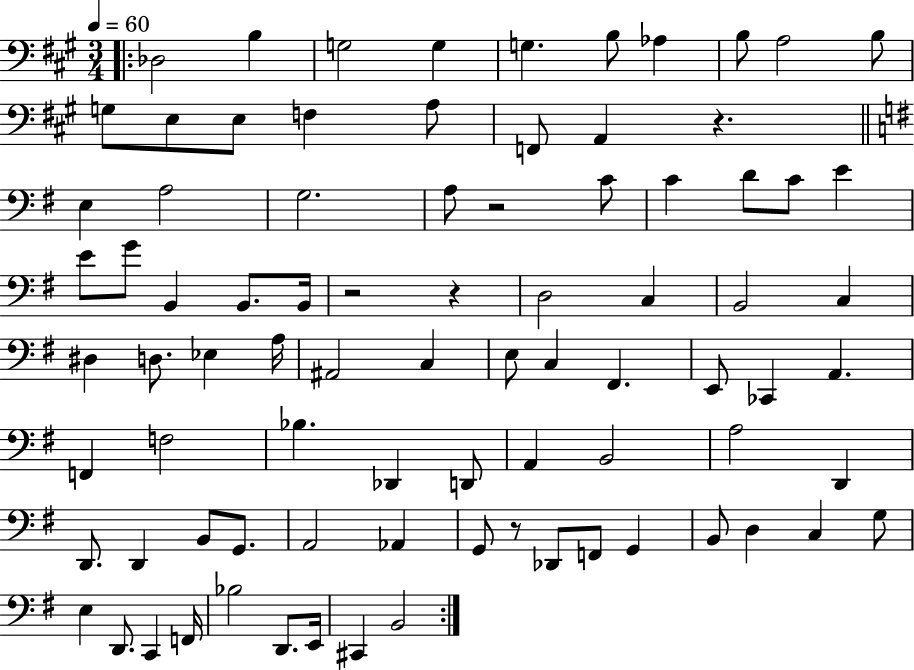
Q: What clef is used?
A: bass